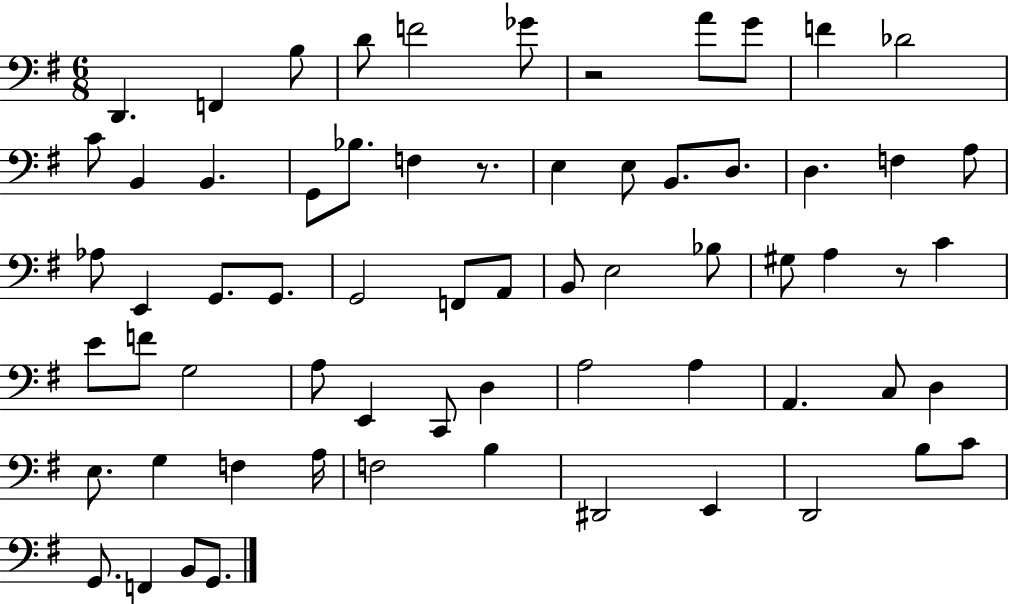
D2/q. F2/q B3/e D4/e F4/h Gb4/e R/h A4/e G4/e F4/q Db4/h C4/e B2/q B2/q. G2/e Bb3/e. F3/q R/e. E3/q E3/e B2/e. D3/e. D3/q. F3/q A3/e Ab3/e E2/q G2/e. G2/e. G2/h F2/e A2/e B2/e E3/h Bb3/e G#3/e A3/q R/e C4/q E4/e F4/e G3/h A3/e E2/q C2/e D3/q A3/h A3/q A2/q. C3/e D3/q E3/e. G3/q F3/q A3/s F3/h B3/q D#2/h E2/q D2/h B3/e C4/e G2/e. F2/q B2/e G2/e.